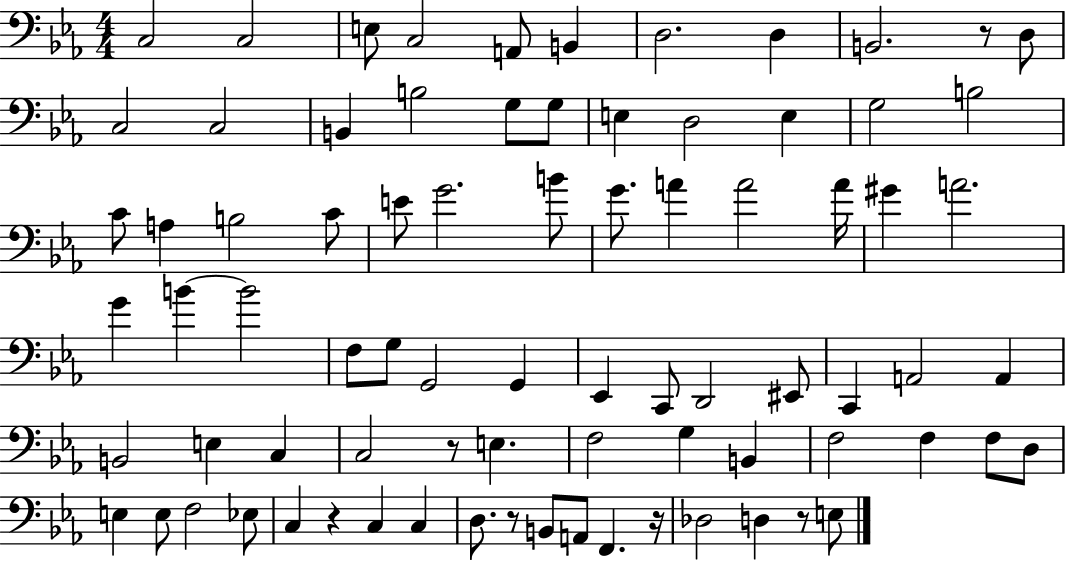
C3/h C3/h E3/e C3/h A2/e B2/q D3/h. D3/q B2/h. R/e D3/e C3/h C3/h B2/q B3/h G3/e G3/e E3/q D3/h E3/q G3/h B3/h C4/e A3/q B3/h C4/e E4/e G4/h. B4/e G4/e. A4/q A4/h A4/s G#4/q A4/h. G4/q B4/q B4/h F3/e G3/e G2/h G2/q Eb2/q C2/e D2/h E#2/e C2/q A2/h A2/q B2/h E3/q C3/q C3/h R/e E3/q. F3/h G3/q B2/q F3/h F3/q F3/e D3/e E3/q E3/e F3/h Eb3/e C3/q R/q C3/q C3/q D3/e. R/e B2/e A2/e F2/q. R/s Db3/h D3/q R/e E3/e